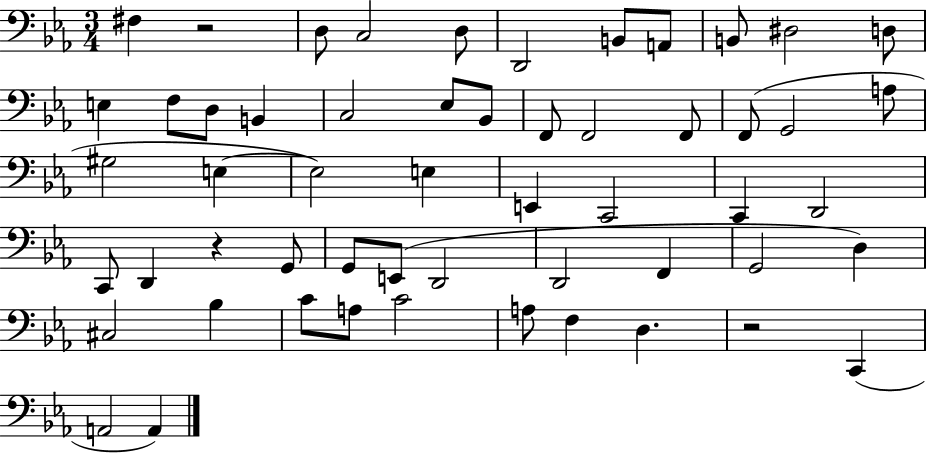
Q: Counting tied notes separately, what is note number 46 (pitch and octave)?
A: C4